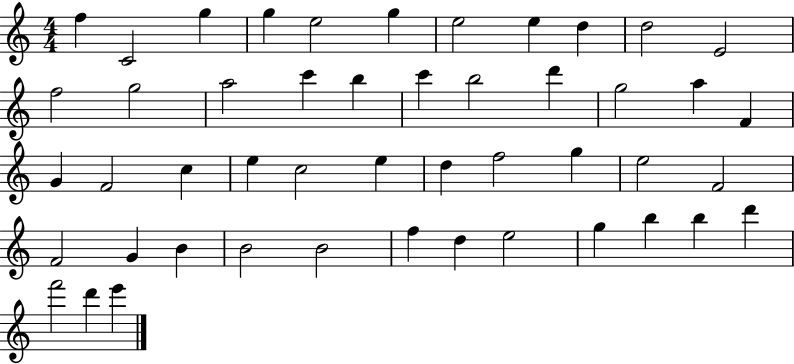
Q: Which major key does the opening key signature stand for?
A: C major